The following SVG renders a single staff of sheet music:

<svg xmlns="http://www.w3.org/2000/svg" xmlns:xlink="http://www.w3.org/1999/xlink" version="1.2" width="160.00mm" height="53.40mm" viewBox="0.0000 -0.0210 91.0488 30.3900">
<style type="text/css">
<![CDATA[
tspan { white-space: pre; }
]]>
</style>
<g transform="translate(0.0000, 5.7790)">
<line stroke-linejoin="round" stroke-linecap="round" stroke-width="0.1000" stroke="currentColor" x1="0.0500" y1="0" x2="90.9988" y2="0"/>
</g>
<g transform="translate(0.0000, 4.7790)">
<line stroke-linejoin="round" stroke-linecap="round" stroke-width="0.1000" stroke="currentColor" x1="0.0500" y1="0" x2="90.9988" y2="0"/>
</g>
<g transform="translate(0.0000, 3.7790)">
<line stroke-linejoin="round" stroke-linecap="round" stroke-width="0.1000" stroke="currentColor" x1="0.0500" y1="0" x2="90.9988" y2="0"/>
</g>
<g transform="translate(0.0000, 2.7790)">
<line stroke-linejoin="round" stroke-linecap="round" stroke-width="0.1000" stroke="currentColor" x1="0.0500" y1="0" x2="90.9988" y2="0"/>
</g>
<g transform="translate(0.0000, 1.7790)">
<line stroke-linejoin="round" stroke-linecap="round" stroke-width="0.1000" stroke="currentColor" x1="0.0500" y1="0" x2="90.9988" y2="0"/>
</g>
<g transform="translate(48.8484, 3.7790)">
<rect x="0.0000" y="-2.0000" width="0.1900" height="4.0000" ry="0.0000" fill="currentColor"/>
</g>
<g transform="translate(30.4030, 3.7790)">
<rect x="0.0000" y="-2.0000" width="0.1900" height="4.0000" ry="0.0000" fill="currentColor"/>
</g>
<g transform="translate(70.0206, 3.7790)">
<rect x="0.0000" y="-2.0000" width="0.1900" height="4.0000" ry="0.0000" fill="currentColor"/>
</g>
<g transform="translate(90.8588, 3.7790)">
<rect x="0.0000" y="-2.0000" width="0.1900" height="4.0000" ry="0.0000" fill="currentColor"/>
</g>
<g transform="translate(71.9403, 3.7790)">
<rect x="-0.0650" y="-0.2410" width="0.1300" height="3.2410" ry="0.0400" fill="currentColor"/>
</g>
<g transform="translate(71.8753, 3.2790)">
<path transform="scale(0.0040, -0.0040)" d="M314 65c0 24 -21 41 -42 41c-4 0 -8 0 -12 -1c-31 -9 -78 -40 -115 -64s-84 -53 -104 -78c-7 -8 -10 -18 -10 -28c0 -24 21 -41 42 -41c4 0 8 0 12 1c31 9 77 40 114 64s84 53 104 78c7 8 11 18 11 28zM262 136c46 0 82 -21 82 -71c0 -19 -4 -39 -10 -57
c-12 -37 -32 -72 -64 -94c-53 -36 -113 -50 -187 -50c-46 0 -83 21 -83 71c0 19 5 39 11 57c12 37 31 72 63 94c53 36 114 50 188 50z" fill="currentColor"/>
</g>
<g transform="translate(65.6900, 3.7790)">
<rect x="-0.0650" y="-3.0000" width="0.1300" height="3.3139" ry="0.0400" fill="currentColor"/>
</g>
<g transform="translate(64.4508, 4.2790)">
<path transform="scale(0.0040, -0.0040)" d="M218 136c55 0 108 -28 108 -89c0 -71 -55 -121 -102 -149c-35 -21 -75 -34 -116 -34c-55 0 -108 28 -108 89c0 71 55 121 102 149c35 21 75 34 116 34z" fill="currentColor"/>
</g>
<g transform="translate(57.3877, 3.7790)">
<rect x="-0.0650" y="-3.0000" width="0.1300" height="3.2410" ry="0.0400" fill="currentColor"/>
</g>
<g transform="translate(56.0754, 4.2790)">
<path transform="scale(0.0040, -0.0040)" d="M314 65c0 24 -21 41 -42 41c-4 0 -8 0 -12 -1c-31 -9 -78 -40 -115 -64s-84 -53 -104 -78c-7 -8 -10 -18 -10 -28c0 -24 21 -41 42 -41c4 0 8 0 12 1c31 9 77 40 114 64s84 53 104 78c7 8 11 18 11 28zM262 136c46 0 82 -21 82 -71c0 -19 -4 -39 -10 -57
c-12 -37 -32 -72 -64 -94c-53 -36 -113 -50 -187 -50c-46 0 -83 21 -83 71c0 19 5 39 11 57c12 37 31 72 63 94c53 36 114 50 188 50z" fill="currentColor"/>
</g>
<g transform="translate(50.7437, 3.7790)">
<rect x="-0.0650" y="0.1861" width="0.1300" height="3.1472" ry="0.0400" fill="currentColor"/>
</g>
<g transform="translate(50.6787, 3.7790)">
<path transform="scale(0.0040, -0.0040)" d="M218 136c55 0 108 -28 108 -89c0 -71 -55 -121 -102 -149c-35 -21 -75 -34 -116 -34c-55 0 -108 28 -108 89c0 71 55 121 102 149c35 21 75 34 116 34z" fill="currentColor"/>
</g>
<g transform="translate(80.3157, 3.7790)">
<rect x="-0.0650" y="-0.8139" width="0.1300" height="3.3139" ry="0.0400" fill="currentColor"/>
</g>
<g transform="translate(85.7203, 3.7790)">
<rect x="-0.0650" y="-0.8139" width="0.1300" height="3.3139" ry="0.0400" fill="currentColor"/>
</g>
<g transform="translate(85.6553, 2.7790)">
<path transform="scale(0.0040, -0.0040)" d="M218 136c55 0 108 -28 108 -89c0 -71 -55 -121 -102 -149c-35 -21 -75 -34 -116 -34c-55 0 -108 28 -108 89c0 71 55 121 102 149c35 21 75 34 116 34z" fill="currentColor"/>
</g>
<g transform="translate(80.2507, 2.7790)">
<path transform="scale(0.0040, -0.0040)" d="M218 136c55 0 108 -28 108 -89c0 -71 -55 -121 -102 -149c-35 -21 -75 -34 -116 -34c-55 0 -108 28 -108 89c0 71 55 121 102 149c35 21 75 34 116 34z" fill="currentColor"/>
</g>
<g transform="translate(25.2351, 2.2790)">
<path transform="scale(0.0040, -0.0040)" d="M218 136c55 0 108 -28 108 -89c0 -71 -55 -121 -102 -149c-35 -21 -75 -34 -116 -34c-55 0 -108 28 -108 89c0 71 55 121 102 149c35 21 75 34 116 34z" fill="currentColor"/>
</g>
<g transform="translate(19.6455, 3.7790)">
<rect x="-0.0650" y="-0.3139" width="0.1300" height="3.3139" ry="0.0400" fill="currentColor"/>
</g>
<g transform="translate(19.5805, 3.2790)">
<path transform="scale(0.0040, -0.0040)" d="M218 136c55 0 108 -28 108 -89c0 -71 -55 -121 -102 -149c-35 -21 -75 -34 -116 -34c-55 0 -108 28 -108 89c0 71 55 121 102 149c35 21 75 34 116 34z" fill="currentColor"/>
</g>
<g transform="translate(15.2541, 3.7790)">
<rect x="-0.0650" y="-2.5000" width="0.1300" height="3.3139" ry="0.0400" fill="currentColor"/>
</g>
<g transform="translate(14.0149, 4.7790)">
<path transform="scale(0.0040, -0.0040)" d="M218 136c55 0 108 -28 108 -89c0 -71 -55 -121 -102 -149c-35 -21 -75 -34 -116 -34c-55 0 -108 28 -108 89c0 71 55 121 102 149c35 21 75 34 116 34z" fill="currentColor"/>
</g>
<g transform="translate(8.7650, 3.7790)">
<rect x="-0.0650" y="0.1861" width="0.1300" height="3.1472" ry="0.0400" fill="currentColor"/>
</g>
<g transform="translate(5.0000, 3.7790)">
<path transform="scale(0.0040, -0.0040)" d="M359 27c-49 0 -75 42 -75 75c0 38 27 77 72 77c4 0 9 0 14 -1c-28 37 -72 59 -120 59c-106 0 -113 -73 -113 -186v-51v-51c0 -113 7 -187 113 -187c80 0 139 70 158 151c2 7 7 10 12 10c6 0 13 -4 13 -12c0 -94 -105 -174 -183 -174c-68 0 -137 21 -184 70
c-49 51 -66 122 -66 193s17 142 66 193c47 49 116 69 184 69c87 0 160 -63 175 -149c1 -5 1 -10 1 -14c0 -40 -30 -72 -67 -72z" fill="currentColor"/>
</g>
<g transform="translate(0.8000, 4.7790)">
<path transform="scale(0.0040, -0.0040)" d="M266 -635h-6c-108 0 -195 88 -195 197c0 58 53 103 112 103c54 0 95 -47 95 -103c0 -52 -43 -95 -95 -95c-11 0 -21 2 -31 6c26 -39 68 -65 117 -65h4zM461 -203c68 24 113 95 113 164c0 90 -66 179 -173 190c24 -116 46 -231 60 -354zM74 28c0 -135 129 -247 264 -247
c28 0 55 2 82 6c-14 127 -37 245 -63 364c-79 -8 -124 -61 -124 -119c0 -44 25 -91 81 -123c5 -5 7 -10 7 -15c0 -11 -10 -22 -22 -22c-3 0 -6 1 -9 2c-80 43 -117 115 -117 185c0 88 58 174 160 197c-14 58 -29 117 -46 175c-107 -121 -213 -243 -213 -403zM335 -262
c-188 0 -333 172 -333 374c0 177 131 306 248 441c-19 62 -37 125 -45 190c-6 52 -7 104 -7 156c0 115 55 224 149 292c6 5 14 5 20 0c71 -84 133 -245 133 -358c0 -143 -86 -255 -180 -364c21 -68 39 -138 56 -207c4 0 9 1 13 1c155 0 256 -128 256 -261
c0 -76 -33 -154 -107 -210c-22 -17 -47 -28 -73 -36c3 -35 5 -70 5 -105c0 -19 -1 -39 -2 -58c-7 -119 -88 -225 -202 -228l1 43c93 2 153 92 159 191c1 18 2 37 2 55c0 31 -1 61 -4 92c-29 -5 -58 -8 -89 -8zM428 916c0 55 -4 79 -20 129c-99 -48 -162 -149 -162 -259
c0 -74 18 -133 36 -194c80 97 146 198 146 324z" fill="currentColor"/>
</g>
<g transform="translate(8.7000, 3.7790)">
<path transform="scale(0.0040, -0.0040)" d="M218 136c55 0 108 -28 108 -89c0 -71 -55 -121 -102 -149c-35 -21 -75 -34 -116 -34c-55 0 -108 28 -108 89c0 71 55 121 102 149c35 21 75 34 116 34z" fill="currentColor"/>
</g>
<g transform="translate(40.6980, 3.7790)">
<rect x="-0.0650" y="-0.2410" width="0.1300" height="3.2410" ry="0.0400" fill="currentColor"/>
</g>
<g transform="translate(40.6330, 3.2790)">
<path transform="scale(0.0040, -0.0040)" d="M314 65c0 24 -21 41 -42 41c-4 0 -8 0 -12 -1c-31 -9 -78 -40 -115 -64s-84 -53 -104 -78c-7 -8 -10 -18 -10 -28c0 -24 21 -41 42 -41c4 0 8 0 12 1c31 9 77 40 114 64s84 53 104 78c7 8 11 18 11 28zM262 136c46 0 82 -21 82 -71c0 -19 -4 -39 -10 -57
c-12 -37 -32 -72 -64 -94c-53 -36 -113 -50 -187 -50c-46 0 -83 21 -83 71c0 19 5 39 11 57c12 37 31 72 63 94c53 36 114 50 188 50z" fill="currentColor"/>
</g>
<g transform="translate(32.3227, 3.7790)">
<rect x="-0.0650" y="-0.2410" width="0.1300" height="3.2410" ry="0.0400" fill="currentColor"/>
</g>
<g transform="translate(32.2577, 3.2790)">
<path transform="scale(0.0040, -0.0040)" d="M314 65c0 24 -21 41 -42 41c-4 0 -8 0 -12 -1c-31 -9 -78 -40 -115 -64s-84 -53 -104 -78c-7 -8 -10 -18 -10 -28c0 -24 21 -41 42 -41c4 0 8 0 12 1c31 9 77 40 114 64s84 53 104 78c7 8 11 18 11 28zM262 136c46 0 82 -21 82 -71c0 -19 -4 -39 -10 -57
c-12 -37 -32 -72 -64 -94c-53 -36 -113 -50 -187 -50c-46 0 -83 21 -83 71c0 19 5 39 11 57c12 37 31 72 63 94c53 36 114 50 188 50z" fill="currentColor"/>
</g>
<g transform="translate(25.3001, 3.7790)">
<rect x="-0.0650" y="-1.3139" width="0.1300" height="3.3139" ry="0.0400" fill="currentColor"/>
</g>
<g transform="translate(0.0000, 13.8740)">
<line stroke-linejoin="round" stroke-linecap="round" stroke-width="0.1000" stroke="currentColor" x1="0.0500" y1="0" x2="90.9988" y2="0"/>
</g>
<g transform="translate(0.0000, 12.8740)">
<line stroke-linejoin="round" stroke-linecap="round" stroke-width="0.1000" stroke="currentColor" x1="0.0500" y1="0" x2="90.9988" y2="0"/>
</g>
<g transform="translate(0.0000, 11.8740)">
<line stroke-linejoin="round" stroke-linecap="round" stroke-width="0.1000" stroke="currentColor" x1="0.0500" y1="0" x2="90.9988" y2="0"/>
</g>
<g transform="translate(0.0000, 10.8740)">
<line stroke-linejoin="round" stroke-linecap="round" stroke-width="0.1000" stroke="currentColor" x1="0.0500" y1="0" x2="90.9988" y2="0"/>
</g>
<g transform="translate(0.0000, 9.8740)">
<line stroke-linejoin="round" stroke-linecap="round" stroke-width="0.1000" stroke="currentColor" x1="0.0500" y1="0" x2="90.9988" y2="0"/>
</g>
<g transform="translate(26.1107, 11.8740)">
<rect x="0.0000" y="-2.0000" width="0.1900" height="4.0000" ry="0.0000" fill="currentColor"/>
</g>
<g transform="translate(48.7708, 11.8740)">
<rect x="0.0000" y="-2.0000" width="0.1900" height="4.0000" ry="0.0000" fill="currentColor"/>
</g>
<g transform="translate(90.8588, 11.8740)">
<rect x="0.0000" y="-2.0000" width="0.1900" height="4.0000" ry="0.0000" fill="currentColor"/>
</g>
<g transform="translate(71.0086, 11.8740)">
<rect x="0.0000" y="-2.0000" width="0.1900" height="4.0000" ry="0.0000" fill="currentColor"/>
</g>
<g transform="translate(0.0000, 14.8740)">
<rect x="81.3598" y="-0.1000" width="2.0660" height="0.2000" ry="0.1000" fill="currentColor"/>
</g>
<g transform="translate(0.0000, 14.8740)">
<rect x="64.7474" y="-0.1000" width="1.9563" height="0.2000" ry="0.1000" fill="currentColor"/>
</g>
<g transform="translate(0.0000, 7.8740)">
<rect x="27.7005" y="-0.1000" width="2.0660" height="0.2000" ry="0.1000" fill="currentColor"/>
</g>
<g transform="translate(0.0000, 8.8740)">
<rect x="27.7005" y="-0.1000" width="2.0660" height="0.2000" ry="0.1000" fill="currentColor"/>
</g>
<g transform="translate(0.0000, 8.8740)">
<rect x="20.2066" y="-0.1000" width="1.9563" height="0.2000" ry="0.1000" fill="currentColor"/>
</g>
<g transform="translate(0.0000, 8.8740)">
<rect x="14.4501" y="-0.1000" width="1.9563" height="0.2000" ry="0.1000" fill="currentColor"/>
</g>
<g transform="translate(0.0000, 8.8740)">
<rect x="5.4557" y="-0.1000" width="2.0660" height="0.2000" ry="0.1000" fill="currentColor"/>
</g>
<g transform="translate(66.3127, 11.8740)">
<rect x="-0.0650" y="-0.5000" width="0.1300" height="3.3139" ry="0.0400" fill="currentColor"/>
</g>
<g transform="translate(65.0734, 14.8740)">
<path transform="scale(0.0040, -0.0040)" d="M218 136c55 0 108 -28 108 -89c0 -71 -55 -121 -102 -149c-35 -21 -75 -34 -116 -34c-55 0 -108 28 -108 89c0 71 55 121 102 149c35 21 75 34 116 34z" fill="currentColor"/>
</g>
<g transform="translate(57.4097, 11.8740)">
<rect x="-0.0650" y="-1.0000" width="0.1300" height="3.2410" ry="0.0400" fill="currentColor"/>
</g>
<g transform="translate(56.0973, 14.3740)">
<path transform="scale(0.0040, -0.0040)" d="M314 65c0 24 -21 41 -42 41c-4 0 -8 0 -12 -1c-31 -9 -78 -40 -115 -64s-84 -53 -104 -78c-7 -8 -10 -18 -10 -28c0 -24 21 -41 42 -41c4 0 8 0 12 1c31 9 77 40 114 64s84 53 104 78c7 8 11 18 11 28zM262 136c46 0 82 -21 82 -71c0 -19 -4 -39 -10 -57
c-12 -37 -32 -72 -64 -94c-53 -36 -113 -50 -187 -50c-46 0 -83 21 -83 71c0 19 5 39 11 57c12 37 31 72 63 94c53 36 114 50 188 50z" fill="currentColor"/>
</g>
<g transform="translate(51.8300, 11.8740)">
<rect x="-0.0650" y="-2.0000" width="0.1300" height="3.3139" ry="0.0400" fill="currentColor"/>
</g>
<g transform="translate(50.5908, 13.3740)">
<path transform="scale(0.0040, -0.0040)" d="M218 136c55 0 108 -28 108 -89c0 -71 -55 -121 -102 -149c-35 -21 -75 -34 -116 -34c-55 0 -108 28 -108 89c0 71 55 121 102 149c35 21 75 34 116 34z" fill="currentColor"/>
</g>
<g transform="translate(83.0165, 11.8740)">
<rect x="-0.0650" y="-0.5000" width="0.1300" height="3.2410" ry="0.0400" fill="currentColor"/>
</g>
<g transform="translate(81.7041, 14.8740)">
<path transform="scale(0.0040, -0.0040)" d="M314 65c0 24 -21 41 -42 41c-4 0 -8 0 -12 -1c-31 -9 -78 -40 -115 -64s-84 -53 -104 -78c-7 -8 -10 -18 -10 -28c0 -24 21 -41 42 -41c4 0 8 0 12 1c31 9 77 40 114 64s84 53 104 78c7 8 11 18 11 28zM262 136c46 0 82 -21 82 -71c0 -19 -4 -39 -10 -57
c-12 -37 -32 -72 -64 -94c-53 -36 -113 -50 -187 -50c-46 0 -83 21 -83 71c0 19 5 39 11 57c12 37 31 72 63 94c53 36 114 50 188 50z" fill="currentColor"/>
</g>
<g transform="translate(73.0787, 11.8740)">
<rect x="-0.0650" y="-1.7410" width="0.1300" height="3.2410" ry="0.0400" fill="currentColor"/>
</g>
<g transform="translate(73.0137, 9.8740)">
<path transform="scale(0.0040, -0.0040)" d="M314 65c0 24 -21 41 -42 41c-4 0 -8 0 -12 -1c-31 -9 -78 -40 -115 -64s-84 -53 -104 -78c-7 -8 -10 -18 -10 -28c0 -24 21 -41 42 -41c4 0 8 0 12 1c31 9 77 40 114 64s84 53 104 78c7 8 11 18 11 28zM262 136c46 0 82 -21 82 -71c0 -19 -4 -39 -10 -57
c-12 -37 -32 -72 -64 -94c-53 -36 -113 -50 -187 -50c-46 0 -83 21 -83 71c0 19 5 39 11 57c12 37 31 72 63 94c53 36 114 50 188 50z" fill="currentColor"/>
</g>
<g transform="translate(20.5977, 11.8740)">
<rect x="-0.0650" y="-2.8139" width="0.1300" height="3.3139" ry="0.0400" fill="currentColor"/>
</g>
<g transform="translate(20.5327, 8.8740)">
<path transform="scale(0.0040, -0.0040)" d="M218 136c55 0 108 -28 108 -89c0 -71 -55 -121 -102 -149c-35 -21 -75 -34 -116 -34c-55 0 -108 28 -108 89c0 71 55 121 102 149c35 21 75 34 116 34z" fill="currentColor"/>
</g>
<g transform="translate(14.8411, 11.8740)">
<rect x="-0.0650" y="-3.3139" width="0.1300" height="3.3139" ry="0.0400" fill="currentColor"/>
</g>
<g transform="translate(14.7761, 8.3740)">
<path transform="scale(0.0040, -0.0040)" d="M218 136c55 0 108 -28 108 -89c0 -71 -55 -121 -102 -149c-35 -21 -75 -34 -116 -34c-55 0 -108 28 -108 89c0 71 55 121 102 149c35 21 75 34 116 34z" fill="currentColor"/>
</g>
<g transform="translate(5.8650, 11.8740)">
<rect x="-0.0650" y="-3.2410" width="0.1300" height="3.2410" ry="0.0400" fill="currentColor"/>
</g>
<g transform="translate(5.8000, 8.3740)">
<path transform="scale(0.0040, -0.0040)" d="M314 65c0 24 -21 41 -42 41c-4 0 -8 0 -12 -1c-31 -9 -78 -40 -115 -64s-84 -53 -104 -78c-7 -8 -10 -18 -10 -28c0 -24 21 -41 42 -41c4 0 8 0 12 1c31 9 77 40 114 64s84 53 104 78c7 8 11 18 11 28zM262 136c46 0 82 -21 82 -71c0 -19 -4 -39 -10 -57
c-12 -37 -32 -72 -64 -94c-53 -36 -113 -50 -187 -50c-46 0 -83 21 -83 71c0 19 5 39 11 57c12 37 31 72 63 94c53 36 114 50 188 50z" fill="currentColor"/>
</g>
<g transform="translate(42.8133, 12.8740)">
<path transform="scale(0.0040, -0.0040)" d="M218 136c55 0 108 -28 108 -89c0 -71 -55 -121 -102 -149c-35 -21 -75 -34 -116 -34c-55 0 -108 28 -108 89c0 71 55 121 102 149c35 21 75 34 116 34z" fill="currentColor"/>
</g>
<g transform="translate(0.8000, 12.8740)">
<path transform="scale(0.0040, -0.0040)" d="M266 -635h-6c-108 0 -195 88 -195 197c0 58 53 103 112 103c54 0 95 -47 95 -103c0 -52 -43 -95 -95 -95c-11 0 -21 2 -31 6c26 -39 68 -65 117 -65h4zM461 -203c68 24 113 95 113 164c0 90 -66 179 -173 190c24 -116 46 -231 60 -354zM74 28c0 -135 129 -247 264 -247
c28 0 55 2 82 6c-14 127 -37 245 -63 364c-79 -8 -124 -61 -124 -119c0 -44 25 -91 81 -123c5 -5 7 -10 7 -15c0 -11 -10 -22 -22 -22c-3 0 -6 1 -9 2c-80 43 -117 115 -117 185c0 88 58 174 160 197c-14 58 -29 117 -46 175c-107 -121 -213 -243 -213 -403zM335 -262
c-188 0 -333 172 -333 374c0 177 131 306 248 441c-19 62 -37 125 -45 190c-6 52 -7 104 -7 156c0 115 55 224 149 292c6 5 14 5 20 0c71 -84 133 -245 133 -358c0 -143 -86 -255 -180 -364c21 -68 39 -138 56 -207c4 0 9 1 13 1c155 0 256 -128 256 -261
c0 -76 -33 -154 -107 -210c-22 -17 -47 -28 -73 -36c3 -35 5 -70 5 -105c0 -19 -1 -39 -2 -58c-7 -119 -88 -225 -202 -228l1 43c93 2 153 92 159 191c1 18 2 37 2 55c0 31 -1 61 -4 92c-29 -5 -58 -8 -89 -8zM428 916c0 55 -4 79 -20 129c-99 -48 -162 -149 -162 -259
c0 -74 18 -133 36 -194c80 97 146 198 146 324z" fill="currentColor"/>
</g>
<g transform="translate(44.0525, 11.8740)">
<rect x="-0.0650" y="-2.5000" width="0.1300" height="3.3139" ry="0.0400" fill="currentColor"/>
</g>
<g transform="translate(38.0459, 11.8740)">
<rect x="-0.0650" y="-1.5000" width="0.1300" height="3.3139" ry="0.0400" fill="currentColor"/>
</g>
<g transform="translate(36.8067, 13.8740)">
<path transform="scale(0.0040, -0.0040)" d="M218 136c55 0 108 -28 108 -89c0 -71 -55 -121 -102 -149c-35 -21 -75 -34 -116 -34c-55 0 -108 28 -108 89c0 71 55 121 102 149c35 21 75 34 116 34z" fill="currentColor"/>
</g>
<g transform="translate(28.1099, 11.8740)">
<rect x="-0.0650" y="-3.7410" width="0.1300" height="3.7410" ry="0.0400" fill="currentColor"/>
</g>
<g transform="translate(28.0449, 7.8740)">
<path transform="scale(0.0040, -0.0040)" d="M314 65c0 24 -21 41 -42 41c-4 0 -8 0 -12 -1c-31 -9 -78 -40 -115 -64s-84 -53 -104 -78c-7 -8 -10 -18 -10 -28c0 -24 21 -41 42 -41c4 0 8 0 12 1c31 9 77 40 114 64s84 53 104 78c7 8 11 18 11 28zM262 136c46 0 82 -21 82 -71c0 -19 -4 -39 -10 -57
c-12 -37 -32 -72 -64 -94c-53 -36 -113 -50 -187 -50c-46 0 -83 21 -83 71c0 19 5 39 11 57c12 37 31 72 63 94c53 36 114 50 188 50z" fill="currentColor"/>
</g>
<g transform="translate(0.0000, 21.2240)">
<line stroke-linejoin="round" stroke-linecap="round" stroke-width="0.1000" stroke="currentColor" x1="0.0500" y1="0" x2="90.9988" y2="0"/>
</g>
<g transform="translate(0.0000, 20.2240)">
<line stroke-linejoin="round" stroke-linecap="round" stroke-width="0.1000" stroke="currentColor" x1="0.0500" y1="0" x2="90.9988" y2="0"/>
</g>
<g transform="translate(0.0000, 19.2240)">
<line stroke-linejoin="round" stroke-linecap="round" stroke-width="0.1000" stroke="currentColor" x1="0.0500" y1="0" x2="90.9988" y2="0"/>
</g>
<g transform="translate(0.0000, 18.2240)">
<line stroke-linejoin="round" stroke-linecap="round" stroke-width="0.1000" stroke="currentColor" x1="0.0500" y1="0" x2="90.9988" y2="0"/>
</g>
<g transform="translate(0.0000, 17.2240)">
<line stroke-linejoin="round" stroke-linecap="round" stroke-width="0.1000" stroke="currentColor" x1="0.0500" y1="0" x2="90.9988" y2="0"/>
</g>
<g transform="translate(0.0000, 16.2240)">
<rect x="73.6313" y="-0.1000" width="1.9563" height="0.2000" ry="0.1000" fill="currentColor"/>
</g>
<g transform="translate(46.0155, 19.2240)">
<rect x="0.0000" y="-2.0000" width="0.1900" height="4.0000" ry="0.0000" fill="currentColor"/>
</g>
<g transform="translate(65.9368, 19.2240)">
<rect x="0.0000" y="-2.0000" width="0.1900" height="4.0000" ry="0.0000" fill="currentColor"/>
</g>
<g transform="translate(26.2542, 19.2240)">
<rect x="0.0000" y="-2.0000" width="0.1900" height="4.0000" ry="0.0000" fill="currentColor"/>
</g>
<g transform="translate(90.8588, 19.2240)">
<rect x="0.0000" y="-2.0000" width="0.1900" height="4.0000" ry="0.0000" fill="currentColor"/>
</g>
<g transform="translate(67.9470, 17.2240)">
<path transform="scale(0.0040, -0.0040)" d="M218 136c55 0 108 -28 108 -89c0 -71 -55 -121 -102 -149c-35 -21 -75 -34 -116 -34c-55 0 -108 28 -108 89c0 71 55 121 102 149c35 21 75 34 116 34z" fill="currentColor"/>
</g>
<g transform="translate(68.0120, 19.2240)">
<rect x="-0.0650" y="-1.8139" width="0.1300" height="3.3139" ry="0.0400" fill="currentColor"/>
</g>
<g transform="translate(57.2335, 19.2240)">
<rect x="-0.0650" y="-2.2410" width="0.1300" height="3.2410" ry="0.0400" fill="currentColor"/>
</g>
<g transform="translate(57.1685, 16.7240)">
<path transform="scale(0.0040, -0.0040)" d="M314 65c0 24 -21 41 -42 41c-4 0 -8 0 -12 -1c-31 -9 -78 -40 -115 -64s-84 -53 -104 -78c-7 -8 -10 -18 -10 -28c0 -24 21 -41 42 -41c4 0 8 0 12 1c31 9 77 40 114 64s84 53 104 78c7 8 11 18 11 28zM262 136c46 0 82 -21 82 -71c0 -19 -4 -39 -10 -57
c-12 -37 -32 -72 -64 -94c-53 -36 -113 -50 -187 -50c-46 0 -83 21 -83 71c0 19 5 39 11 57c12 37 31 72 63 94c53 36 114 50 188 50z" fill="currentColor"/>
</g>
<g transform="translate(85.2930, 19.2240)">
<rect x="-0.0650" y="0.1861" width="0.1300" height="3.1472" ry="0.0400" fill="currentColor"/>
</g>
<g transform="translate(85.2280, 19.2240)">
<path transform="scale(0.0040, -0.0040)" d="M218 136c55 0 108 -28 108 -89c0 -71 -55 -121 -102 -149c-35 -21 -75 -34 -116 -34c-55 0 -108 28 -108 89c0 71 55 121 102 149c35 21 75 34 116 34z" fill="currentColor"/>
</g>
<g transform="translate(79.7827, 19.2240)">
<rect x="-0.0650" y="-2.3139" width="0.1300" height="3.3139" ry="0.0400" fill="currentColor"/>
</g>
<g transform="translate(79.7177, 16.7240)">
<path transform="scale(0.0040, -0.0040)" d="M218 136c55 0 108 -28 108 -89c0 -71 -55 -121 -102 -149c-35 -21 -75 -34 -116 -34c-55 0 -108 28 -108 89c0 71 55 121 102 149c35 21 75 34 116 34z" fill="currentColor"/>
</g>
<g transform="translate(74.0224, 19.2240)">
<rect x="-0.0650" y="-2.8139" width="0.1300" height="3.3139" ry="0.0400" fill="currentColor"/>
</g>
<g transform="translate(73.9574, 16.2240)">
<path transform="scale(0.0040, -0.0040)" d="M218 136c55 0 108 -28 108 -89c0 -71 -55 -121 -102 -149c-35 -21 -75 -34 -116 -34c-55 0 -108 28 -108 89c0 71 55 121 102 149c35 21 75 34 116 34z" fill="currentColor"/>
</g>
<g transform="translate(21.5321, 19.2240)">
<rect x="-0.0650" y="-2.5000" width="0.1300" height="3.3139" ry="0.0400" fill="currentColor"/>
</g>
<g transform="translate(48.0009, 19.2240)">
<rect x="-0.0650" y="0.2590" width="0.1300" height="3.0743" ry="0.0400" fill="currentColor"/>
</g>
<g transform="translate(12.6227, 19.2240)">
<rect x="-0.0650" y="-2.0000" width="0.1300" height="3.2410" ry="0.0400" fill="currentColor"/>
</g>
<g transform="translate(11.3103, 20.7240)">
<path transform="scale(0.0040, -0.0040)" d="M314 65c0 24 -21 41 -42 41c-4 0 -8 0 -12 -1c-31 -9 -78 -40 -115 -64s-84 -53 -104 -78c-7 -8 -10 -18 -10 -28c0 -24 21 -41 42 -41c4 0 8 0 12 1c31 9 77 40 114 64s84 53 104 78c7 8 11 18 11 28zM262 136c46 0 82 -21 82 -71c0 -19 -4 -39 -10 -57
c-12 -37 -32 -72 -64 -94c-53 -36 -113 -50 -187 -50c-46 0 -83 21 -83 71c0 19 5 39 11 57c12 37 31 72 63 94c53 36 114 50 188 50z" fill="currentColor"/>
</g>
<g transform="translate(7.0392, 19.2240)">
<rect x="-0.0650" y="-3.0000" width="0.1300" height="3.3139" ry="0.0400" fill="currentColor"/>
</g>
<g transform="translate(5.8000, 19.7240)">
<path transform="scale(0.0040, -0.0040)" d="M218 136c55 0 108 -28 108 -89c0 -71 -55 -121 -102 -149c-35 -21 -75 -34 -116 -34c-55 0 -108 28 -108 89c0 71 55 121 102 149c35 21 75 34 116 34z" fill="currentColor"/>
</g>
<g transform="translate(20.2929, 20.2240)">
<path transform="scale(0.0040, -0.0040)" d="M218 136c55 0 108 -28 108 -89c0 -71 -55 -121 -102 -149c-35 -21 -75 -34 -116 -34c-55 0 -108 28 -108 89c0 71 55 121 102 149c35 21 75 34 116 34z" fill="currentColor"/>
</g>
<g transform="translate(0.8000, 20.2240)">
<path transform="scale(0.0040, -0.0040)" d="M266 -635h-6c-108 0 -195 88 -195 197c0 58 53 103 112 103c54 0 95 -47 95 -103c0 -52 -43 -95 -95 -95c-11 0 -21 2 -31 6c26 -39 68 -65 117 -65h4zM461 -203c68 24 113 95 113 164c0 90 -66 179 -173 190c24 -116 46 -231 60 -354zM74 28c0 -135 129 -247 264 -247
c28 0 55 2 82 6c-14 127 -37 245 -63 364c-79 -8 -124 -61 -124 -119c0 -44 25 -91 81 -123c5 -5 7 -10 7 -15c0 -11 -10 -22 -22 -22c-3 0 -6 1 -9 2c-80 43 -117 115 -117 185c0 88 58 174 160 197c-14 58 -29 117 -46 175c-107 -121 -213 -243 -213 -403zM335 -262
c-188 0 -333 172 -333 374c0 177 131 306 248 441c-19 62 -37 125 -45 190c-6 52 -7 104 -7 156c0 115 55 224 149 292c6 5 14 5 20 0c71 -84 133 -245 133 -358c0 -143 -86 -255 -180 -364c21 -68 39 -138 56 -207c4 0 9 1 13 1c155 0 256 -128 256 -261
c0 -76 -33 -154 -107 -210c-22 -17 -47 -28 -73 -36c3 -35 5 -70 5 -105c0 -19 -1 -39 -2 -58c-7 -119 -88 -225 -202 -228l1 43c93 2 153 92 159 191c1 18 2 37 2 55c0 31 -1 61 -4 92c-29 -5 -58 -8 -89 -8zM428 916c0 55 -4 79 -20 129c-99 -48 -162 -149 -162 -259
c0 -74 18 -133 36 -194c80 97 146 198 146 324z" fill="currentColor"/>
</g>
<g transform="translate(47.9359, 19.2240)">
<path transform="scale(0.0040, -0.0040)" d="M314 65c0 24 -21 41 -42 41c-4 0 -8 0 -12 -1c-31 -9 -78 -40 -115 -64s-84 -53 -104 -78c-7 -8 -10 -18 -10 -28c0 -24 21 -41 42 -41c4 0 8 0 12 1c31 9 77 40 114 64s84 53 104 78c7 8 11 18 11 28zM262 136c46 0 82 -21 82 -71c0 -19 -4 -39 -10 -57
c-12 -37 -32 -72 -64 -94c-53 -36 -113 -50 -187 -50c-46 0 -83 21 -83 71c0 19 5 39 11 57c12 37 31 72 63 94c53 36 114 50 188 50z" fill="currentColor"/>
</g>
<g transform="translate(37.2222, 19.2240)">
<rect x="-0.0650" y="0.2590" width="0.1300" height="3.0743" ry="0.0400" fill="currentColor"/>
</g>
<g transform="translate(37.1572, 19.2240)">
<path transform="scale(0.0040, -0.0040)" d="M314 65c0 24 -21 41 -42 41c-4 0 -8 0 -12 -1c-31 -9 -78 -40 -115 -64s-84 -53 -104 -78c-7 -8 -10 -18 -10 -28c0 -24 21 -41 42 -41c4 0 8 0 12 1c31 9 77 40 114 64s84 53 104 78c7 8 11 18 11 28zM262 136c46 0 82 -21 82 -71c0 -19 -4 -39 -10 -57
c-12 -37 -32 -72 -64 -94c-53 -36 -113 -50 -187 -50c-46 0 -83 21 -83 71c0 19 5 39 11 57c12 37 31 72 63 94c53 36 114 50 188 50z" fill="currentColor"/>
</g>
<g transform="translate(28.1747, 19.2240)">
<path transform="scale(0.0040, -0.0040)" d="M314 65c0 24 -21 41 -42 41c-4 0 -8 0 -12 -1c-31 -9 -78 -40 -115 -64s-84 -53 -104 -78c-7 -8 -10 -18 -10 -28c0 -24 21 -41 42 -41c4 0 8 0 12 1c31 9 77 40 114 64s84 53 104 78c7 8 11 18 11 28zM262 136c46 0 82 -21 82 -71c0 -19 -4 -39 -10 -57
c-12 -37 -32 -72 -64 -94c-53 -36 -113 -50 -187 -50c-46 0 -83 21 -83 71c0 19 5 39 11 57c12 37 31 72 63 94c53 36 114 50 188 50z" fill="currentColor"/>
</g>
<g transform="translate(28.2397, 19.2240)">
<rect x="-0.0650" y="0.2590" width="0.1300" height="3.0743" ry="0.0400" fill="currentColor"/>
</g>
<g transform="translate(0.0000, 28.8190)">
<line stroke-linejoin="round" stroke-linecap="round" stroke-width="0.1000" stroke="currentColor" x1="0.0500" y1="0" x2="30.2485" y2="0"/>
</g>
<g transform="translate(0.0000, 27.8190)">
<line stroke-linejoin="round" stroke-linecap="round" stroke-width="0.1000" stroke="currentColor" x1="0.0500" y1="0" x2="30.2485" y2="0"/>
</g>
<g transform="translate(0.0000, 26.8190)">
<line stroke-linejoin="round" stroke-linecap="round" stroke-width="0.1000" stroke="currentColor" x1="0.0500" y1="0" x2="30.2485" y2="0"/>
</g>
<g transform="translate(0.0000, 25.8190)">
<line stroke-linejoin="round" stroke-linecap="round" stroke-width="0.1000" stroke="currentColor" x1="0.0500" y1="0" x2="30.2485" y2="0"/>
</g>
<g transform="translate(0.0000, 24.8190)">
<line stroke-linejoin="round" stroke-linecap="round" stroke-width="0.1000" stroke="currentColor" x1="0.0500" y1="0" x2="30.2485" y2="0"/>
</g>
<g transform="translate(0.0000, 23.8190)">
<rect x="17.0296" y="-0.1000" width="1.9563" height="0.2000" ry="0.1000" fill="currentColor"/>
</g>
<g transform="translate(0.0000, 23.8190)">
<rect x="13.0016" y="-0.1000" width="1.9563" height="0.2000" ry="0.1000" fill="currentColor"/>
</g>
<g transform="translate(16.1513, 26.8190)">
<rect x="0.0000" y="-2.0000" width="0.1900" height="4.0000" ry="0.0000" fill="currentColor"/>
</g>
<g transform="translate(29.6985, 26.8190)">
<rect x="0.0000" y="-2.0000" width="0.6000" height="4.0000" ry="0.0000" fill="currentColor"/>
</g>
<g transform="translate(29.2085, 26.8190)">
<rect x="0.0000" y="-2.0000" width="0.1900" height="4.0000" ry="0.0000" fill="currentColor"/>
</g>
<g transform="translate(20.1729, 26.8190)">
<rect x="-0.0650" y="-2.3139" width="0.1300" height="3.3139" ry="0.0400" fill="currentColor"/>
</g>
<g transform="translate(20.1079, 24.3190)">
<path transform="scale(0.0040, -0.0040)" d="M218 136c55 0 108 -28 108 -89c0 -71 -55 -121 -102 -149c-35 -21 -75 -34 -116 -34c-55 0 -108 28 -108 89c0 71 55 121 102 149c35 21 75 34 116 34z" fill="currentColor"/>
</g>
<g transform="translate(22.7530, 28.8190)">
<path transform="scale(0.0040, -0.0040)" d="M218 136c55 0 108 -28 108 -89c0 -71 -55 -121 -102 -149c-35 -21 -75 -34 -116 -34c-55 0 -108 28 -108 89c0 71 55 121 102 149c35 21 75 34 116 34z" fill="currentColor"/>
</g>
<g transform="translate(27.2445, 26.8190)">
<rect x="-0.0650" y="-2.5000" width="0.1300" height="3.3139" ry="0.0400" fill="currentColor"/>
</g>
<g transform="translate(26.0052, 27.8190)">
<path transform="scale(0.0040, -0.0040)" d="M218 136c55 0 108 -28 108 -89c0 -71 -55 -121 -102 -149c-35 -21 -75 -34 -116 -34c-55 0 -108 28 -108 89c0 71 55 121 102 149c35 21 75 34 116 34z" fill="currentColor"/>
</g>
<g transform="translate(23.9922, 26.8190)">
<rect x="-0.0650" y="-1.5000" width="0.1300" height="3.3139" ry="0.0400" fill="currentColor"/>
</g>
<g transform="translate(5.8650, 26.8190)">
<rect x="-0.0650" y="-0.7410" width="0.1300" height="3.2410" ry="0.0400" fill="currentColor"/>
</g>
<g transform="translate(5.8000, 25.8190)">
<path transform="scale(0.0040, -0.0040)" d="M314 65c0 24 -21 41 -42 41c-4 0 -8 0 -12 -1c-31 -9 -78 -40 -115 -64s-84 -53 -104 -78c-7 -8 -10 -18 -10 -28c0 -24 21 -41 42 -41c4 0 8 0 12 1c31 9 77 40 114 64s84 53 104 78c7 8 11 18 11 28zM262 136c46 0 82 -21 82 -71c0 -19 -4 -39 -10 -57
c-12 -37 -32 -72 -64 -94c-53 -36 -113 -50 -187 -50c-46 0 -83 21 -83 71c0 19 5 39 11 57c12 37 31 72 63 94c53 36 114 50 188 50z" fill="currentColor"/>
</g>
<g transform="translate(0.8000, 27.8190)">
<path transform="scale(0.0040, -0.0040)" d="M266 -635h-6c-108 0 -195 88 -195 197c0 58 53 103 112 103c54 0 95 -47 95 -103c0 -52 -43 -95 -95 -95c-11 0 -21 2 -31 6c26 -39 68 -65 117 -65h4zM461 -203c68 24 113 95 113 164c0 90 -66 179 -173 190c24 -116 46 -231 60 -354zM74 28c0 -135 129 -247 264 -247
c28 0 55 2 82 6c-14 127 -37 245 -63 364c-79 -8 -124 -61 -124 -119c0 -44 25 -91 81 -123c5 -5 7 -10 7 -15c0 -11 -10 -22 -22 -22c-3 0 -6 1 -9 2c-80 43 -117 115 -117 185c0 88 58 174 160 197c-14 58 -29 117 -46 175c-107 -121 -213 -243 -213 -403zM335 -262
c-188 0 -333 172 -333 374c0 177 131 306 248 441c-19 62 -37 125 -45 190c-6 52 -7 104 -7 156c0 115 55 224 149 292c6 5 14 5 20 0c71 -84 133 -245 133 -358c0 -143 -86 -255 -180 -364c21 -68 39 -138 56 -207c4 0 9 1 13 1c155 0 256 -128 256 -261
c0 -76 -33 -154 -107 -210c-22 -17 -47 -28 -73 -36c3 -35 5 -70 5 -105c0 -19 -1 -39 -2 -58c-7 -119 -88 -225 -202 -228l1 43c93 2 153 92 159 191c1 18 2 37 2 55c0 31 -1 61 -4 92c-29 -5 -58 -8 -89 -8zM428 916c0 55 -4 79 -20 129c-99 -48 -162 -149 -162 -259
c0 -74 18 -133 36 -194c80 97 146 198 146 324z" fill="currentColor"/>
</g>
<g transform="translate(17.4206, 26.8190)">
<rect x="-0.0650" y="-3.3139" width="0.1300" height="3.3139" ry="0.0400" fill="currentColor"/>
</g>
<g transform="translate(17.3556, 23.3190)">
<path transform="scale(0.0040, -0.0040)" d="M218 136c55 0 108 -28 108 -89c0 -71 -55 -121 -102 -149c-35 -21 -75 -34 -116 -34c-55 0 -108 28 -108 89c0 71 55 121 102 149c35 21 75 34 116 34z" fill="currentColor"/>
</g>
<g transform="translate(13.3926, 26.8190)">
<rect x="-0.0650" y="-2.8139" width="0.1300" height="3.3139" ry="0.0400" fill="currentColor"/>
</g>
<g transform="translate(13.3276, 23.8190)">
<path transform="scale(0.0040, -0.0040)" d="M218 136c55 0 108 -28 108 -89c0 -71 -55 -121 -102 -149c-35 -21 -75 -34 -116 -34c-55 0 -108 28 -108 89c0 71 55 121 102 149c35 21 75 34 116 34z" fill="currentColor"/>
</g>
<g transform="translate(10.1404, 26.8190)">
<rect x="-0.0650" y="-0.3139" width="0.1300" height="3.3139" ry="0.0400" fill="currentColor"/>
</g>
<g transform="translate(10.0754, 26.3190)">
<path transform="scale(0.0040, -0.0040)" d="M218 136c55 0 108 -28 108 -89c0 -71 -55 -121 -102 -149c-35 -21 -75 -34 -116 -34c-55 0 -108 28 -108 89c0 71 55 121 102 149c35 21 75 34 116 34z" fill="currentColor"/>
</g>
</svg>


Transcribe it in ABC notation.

X:1
T:
M:C
L:1/8
K:C
B2 G2 c2 e2 | c4 c4 | B2 A4 A2 | c4 d2 d2 |
b4 b2 a2 | c'4 E2 G2 | F2 D4 C2 | f4 C4 |
A2 F4 G2 | B4 B4 | B4 g4 | f2 a2 g2 B2 |
d4 c2 a2 | b2 g2 E2 G2 |]